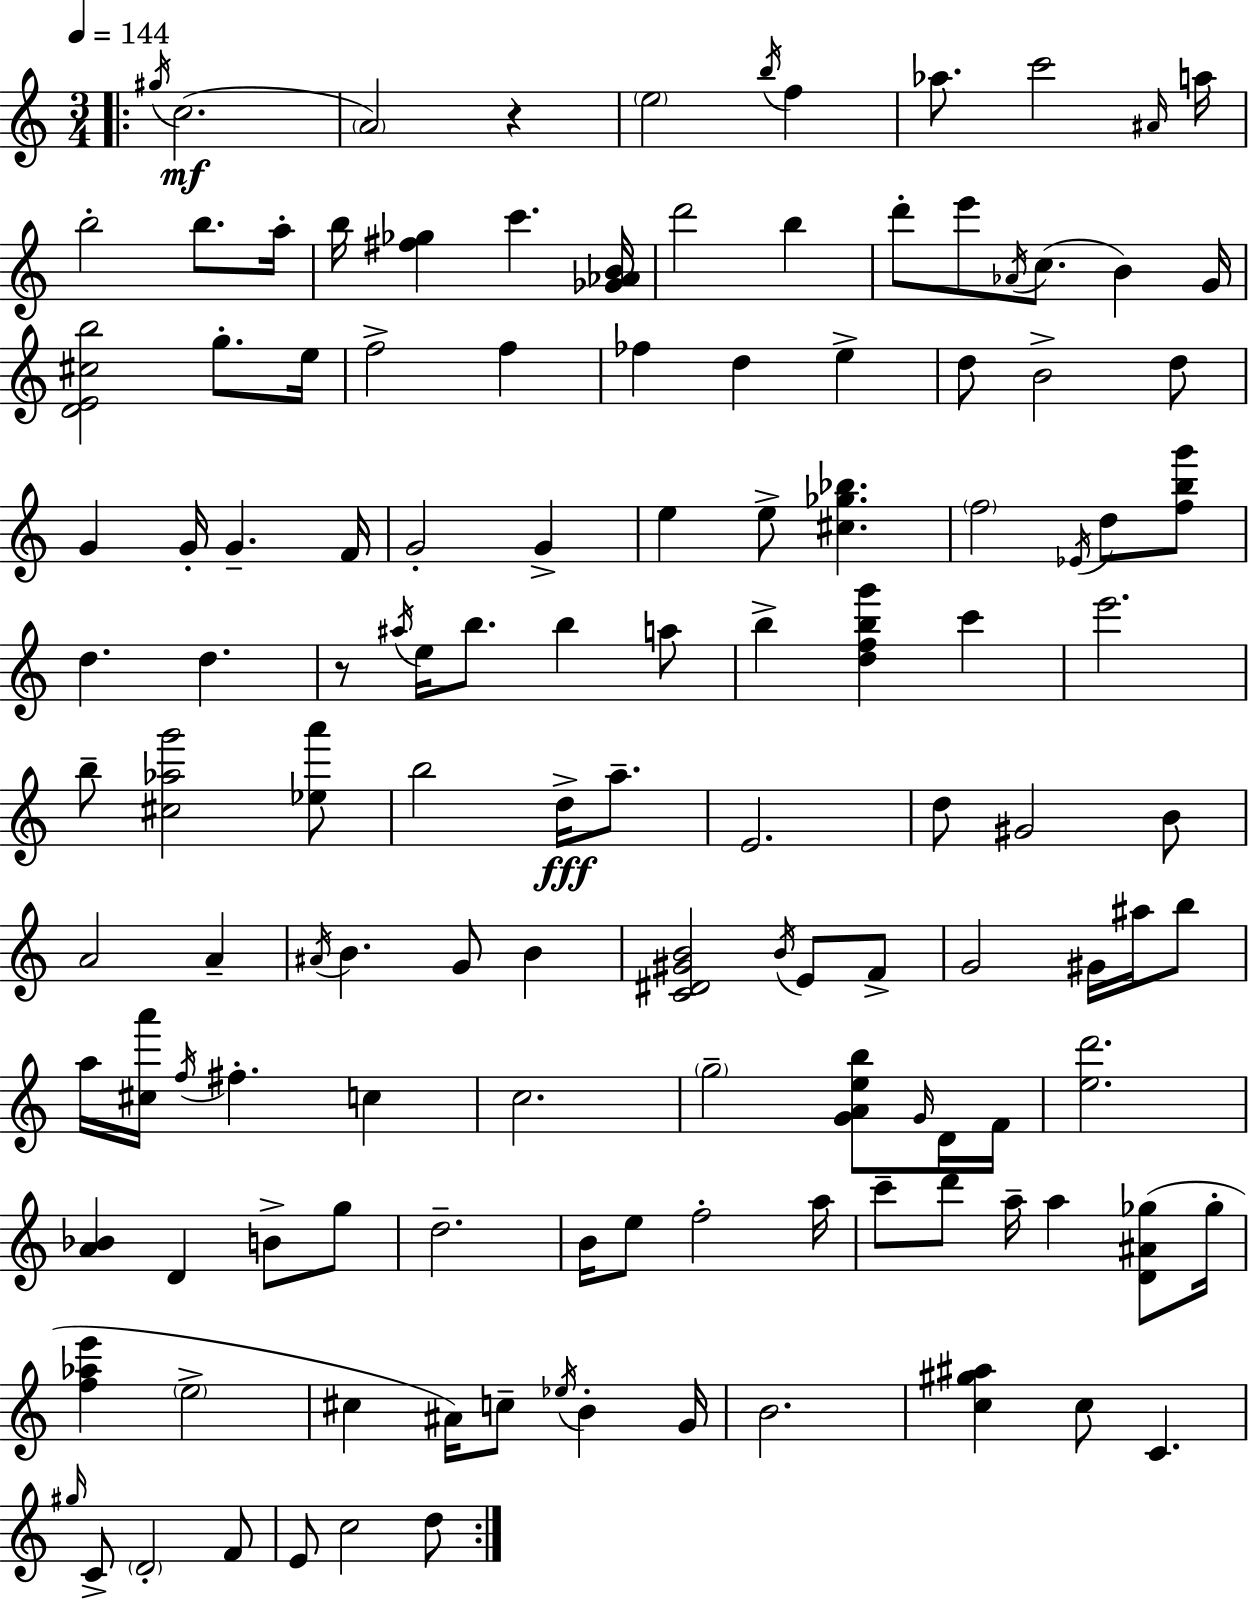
{G#5/s} C5/h. A4/h R/q E5/h {B5/s} F5/q Ab5/e. C6/h {A#4/s} A5/s B5/h B5/e. A5/s B5/s [F#5,Gb5]/q C6/q. [Gb4,Ab4,B4]/s D6/h B5/q D6/e E6/e {Ab4/s} C5/e. B4/q G4/s [D4,E4,C#5,B5]/h G5/e. E5/s F5/h F5/q Fb5/q D5/q E5/q D5/e B4/h D5/e G4/q G4/s G4/q. F4/s G4/h G4/q E5/q E5/e [C#5,Gb5,Bb5]/q. F5/h {Eb4/s} D5/e [F5,B5,G6]/e D5/q. D5/q. R/e {A#5/s} E5/s B5/e. B5/q A5/e B5/q [D5,F5,B5,G6]/q C6/q E6/h. B5/e [C#5,Ab5,G6]/h [Eb5,A6]/e B5/h D5/s A5/e. E4/h. D5/e G#4/h B4/e A4/h A4/q {A#4/s} B4/q. G4/e B4/q [C4,D#4,G#4,B4]/h {B4/s} E4/e F4/e G4/h G#4/s A#5/s B5/e A5/s [C#5,A6]/s {F5/s} F#5/q. C5/q C5/h. G5/h [G4,A4,E5,B5]/e {G4/s} D4/s F4/s [E5,D6]/h. [A4,Bb4]/q D4/q B4/e G5/e D5/h. B4/s E5/e F5/h A5/s C6/e D6/e A5/s A5/q [D4,A#4,Gb5]/e Gb5/s [F5,Ab5,E6]/q E5/h C#5/q A#4/s C5/e {Eb5/s} B4/q G4/s B4/h. [C5,G#5,A#5]/q C5/e C4/q. {G#5/s} C4/e D4/h F4/e E4/e C5/h D5/e